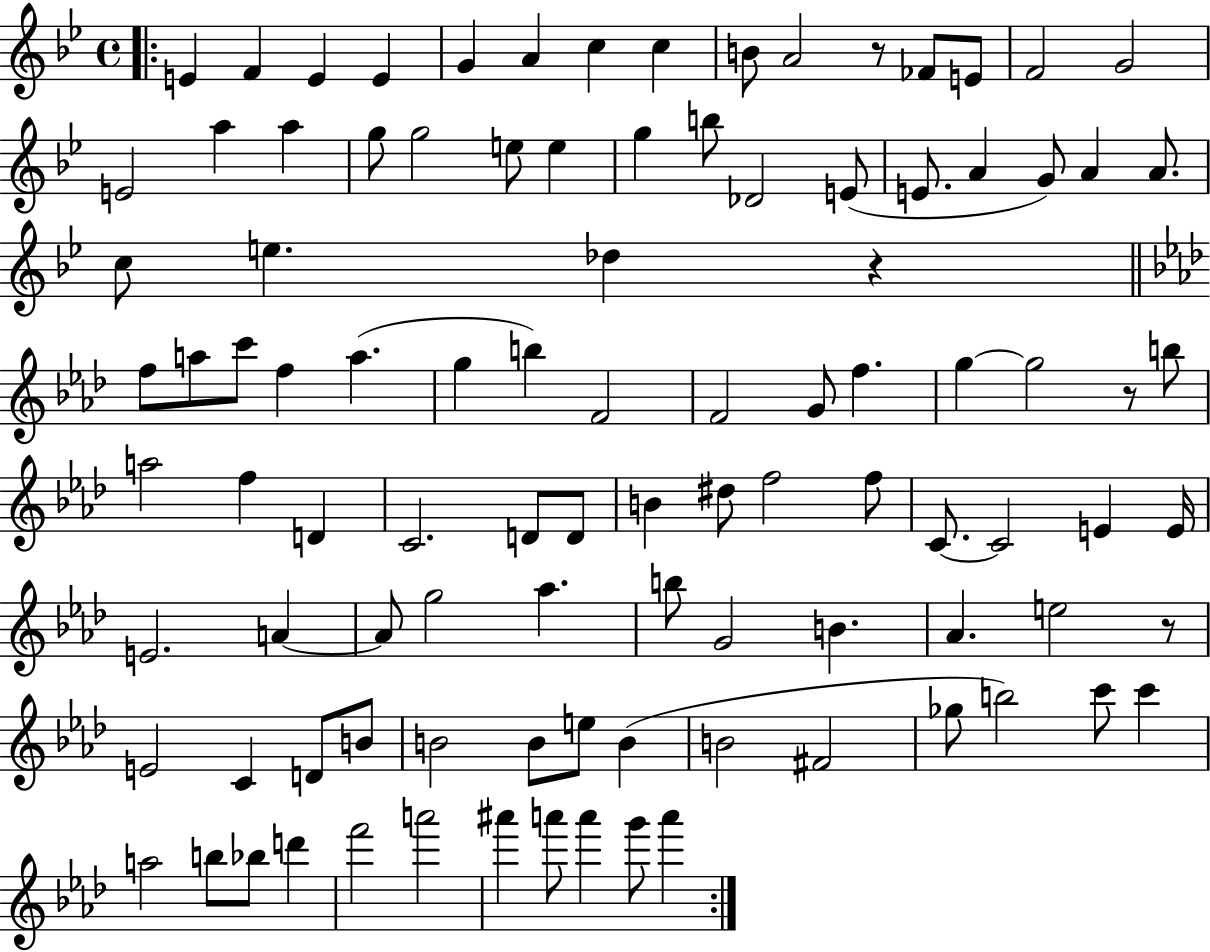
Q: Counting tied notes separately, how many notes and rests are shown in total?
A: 100